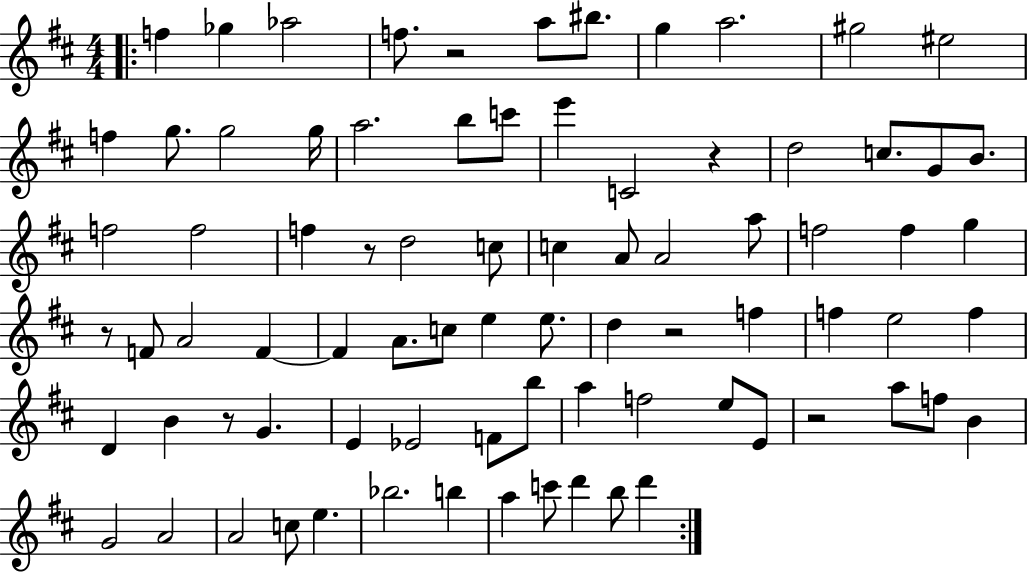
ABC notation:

X:1
T:
M:4/4
L:1/8
K:D
|: =f2 _g2 _a4 | =f3/2 z4 a ^b3/2 | g2 a6 | ^g4 ^e4 |
=f2 g3/2 g4 g/2 | a6 b =c' | e'2 =C4 z2 | d4 =c3/2 G B3/2 |
=f4 =f4 | =f2 z d4 =c | =c2 A A4 a | =f4 =f2 g2 |
z =F A4 =F2- | =F2 A3/2 =c e2 e3/2 | d2 z4 =f2 | =f2 e4 =f2 |
D2 B2 z G3 | E2 _E4 =F b | a2 =f4 e E | z4 a =f B2 |
G4 A4 | A4 =c e3 | _b6 =b2 | a2 =c' d'2 b d'2 :|